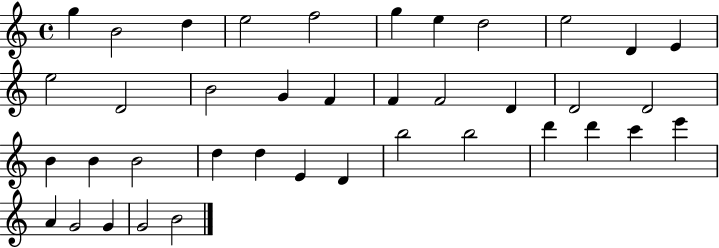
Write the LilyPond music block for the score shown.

{
  \clef treble
  \time 4/4
  \defaultTimeSignature
  \key c \major
  g''4 b'2 d''4 | e''2 f''2 | g''4 e''4 d''2 | e''2 d'4 e'4 | \break e''2 d'2 | b'2 g'4 f'4 | f'4 f'2 d'4 | d'2 d'2 | \break b'4 b'4 b'2 | d''4 d''4 e'4 d'4 | b''2 b''2 | d'''4 d'''4 c'''4 e'''4 | \break a'4 g'2 g'4 | g'2 b'2 | \bar "|."
}